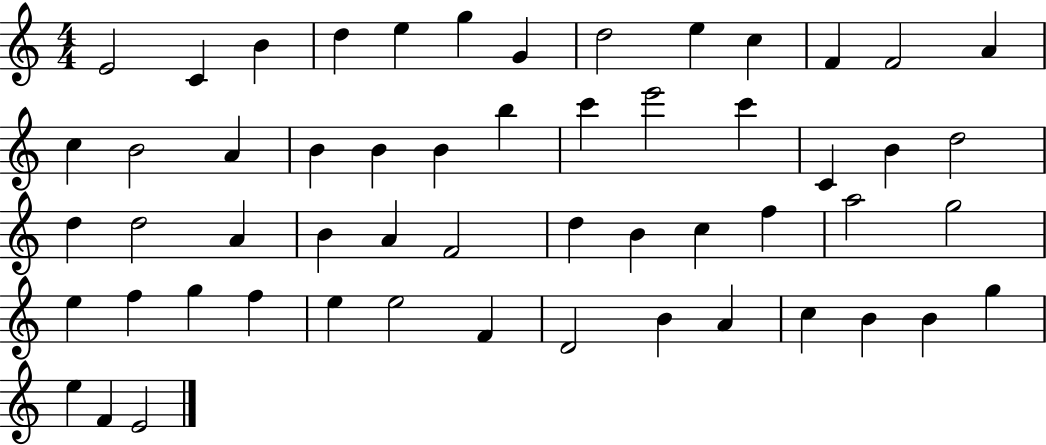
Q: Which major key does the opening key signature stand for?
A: C major